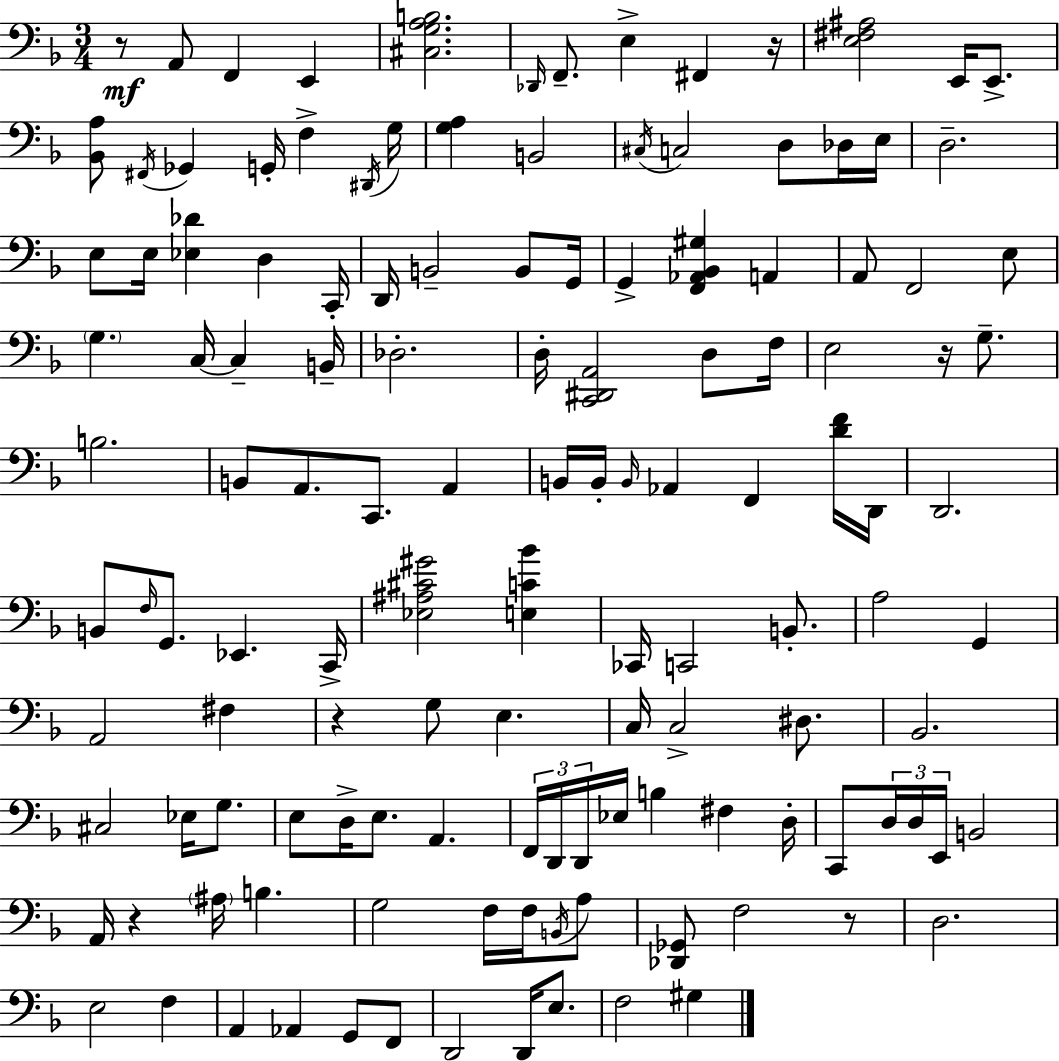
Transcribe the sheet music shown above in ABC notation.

X:1
T:
M:3/4
L:1/8
K:F clef=bass
!mf!z A,, F,,2 E,,2 | [^C,G,A,=B,]6 | {_D,,/2} !tenuto!F,,3/2 !accent!E,2 ^F,,2 z/2 | [E,^F,^A,]4 E,,/2 !accent!E,,3/2 |
[B,,A,] {/^F,,/2} _G,,2 .=G,,/2 !accent!=F,2 {/^D,,/2} =G,/2 | [G,A,]2 =B,,4 | {/^C,/2} =C,4 D, _D,/2 E,/2 | !tenuto!D,6 |
E, E,/2 [_E,_D]2 =D,2 .C,,/2 | D,,/2 !tenuto!=B,,4 =B,, G,,/2 | !accent!G,,2 [F,,_A,,B,,^G,]2 =A,,2 | A,, F,,4 E, |
G,3 C,/2- !tenuto!C,2 !tenuto!=B,,/2 | ._D,6 | .D,/2 [C,,^D,,A,,]4 =D, F,/2 | E,4 z/2 !tenuto!G,3/2 |
=B,6 | =B,, A,,3/2 C,,3/2 A,,2 | =B,,/2 .=B,,/2 {=B,,/2} _A,,2 F,,2 [DF]/2 D,,/2 | D,,6 |
=B,, {F,/2} G,,3/2 _E,,3 !accent!C,,/2 | [_E,^A,^C^G]4 [=E,=CB]2 | _C,,/2 =C,,4 .=B,,3/2 | A,4 G,,2 |
A,,4 ^F,2 | z2 G, E,3 | C,/2 !accent!C,4 ^D,3/2 | B,,6 |
^C,4 _E,/2 G,3/2 | E, !accent!D,/2 E,3/2 A,,3 | (3F,,/2 D,,/2 D,,/2 _E,/2 =B,2 ^F,2 .D,/2 | C,, (3D,/2 D,/2 E,,/2 =B,,4 |
A,,/2 z2 ^A,/2 =B,3 | G,4 F,/2 F,/2 {/=B,,/2} A, | [_D,,_G,,] F,4 z | D,6 |
E,4 F,2 | A,,2 _A,,2 G,, F,, | D,,4 D,,/2 E,3/2 | F,4 ^G,2 |]